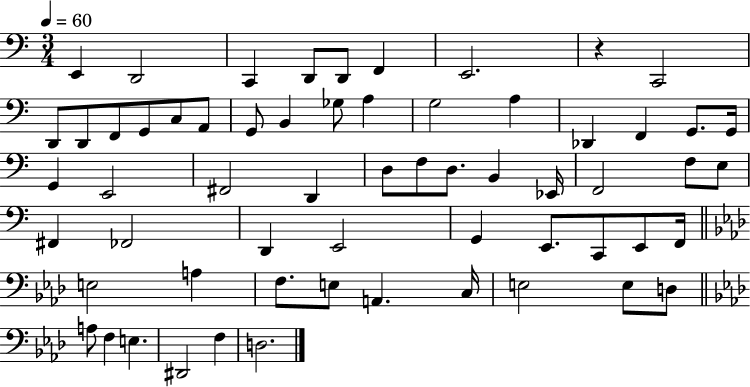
E2/q D2/h C2/q D2/e D2/e F2/q E2/h. R/q C2/h D2/e D2/e F2/e G2/e C3/e A2/e G2/e B2/q Gb3/e A3/q G3/h A3/q Db2/q F2/q G2/e. G2/s G2/q E2/h F#2/h D2/q D3/e F3/e D3/e. B2/q Eb2/s F2/h F3/e E3/e F#2/q Fb2/h D2/q E2/h G2/q E2/e. C2/e E2/e F2/s E3/h A3/q F3/e. E3/e A2/q. C3/s E3/h E3/e D3/e A3/e F3/q E3/q. D#2/h F3/q D3/h.